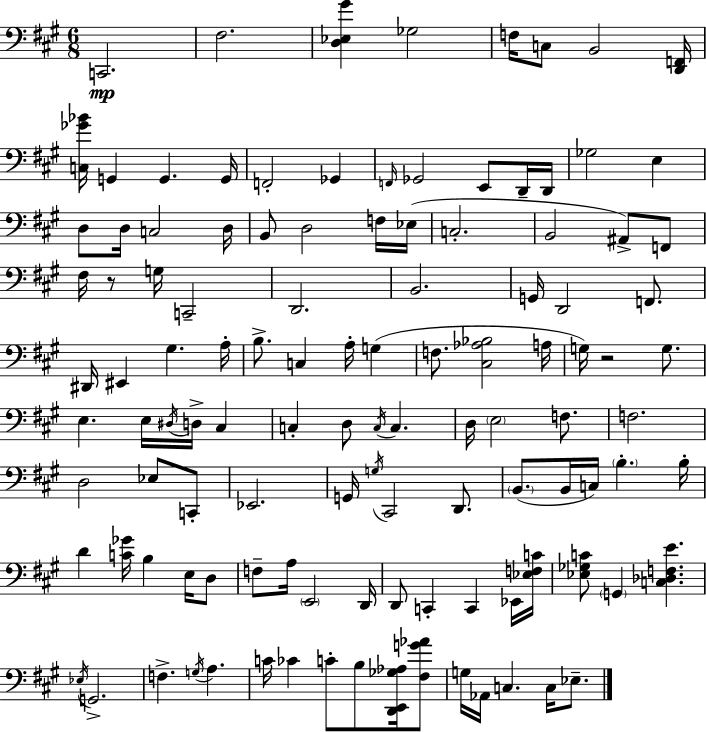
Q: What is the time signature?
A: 6/8